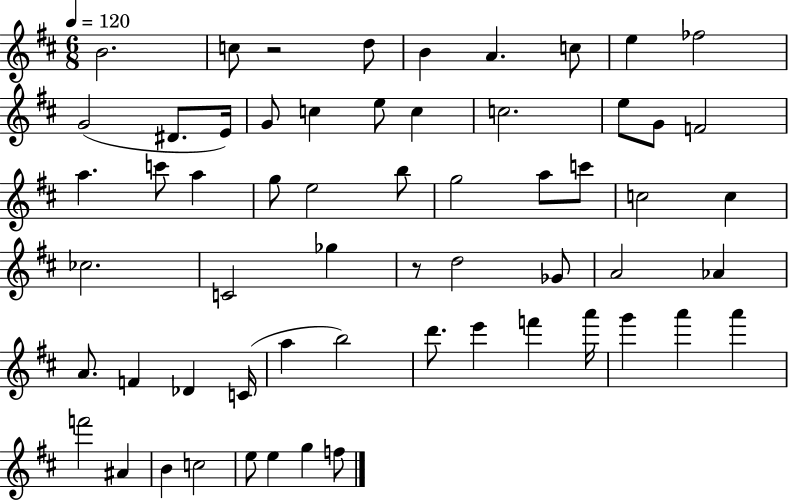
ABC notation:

X:1
T:
M:6/8
L:1/8
Q:1/4=120
K:D
B6 | =c z4 d | B2 A3 =c | e2 _f4 |
(G4 ^D3/2 E/2) | G =c2 e =c2 | =c6 | e G =F4 |
a3 =c' a2 | g e4 b | g4 a =c' | =c4 =c2 |
_c6 | =C4 _g2 | z d4 _G | A4 _A2 |
A3/2 =F2 _D2 (=C/2 | a2 b4) | d'3/2 e'2 =f'2 a'/2 | g'2 a'2 a'2 |
=f'4 ^A2 | B2 =c4 | e e2 g2 =f |]